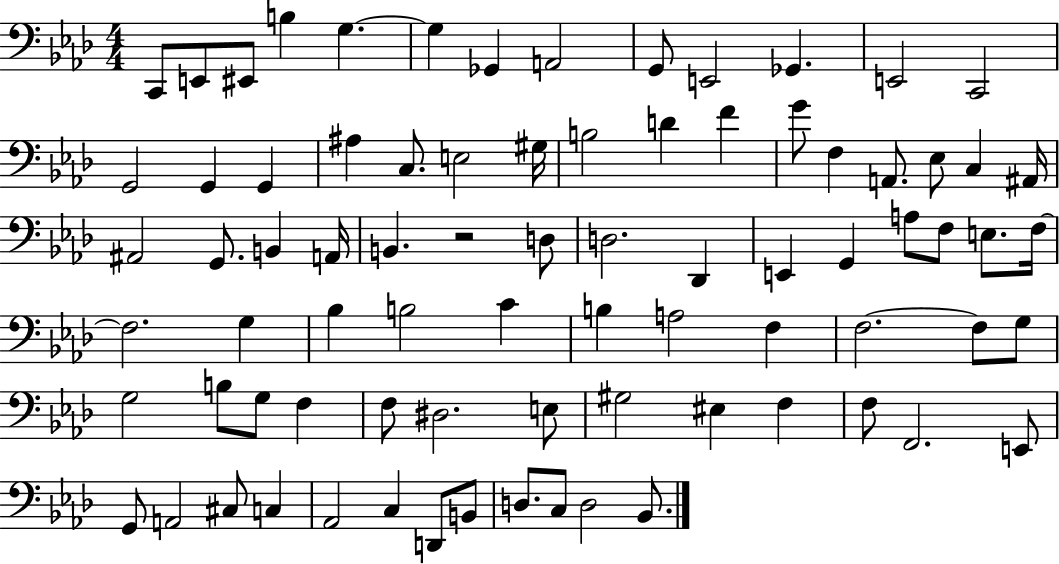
X:1
T:
M:4/4
L:1/8
K:Ab clef=bass
C,, =E,, ^E,, =B,2 G,3- | G,2 _G,,2 =A,,4 | G,, =E,,4 _G,,3 | =E,,4 C,,4 |
G,,4 G,,2 G,,2 | ^A,2 C,3/2 =E,4 ^G,/2 | =B,4 =D2 F2 | G F,2 =A,,3/2 E, C,2 ^A,,/2 |
^A,,4 G,,3/2 =B,,2 =A,,/2 | =B,,3 z4 =D, | =D,6 _D,,2 | =E,,2 G,,2 =A, F, =E,3/2 F,/2- |
F,6 G,2 | B,2 =B,4 C2 | =B,2 =A,4 F,2 | F,6- F, G, |
G,4 =B, G, F,2 | F, ^D,6 =E, | ^G,4 ^E,2 F,2 | F, F,,6 =E,, |
G,, =A,,4 ^C, =C,2 | A,,4 C,2 =D,, =B,, | =D,3/2 C, =D,4 B,,3/2 |]